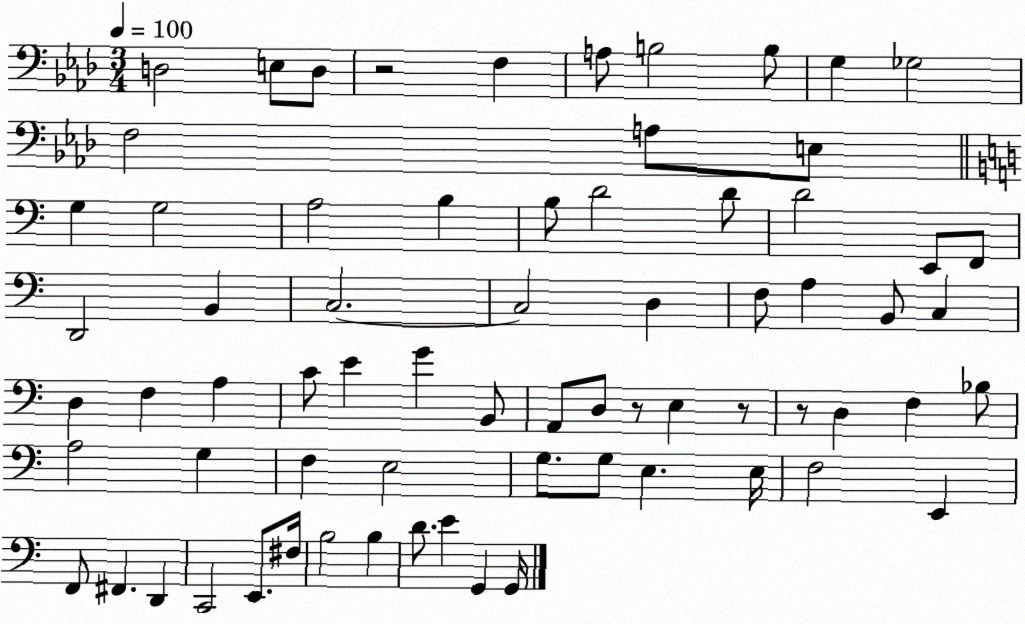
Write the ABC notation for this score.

X:1
T:
M:3/4
L:1/8
Q:1/4=100
K:Ab clef=bass
=D,4 =E, =D, | z4 F,2 | =A, =B,4 =B, | G,2 _G,4 |
F,4 =A, =E, ||
K:C clef=bass
G,2 G,4 | A,4 B,2 | B, D4 D | D4 E,, F,, |
D,,4 B,,2 | C,6- | C,4 D,2 | F, A,2 B,, C,2 |
D,2 F,2 A,2 | C E2 G2 B,, | A,, D, z E,2 z | z D,2 F,2 _B, |
A,4 G,2 | F,2 E,4 | G,3/2 G, E,3 E,/2 | F,4 E,,2 |
F,, ^F,,3 D,,2 | C,,4 E,,3/2 ^F,/2 | B,4 B,2 | D3/2 E2 G,,2 G,,/2 |]